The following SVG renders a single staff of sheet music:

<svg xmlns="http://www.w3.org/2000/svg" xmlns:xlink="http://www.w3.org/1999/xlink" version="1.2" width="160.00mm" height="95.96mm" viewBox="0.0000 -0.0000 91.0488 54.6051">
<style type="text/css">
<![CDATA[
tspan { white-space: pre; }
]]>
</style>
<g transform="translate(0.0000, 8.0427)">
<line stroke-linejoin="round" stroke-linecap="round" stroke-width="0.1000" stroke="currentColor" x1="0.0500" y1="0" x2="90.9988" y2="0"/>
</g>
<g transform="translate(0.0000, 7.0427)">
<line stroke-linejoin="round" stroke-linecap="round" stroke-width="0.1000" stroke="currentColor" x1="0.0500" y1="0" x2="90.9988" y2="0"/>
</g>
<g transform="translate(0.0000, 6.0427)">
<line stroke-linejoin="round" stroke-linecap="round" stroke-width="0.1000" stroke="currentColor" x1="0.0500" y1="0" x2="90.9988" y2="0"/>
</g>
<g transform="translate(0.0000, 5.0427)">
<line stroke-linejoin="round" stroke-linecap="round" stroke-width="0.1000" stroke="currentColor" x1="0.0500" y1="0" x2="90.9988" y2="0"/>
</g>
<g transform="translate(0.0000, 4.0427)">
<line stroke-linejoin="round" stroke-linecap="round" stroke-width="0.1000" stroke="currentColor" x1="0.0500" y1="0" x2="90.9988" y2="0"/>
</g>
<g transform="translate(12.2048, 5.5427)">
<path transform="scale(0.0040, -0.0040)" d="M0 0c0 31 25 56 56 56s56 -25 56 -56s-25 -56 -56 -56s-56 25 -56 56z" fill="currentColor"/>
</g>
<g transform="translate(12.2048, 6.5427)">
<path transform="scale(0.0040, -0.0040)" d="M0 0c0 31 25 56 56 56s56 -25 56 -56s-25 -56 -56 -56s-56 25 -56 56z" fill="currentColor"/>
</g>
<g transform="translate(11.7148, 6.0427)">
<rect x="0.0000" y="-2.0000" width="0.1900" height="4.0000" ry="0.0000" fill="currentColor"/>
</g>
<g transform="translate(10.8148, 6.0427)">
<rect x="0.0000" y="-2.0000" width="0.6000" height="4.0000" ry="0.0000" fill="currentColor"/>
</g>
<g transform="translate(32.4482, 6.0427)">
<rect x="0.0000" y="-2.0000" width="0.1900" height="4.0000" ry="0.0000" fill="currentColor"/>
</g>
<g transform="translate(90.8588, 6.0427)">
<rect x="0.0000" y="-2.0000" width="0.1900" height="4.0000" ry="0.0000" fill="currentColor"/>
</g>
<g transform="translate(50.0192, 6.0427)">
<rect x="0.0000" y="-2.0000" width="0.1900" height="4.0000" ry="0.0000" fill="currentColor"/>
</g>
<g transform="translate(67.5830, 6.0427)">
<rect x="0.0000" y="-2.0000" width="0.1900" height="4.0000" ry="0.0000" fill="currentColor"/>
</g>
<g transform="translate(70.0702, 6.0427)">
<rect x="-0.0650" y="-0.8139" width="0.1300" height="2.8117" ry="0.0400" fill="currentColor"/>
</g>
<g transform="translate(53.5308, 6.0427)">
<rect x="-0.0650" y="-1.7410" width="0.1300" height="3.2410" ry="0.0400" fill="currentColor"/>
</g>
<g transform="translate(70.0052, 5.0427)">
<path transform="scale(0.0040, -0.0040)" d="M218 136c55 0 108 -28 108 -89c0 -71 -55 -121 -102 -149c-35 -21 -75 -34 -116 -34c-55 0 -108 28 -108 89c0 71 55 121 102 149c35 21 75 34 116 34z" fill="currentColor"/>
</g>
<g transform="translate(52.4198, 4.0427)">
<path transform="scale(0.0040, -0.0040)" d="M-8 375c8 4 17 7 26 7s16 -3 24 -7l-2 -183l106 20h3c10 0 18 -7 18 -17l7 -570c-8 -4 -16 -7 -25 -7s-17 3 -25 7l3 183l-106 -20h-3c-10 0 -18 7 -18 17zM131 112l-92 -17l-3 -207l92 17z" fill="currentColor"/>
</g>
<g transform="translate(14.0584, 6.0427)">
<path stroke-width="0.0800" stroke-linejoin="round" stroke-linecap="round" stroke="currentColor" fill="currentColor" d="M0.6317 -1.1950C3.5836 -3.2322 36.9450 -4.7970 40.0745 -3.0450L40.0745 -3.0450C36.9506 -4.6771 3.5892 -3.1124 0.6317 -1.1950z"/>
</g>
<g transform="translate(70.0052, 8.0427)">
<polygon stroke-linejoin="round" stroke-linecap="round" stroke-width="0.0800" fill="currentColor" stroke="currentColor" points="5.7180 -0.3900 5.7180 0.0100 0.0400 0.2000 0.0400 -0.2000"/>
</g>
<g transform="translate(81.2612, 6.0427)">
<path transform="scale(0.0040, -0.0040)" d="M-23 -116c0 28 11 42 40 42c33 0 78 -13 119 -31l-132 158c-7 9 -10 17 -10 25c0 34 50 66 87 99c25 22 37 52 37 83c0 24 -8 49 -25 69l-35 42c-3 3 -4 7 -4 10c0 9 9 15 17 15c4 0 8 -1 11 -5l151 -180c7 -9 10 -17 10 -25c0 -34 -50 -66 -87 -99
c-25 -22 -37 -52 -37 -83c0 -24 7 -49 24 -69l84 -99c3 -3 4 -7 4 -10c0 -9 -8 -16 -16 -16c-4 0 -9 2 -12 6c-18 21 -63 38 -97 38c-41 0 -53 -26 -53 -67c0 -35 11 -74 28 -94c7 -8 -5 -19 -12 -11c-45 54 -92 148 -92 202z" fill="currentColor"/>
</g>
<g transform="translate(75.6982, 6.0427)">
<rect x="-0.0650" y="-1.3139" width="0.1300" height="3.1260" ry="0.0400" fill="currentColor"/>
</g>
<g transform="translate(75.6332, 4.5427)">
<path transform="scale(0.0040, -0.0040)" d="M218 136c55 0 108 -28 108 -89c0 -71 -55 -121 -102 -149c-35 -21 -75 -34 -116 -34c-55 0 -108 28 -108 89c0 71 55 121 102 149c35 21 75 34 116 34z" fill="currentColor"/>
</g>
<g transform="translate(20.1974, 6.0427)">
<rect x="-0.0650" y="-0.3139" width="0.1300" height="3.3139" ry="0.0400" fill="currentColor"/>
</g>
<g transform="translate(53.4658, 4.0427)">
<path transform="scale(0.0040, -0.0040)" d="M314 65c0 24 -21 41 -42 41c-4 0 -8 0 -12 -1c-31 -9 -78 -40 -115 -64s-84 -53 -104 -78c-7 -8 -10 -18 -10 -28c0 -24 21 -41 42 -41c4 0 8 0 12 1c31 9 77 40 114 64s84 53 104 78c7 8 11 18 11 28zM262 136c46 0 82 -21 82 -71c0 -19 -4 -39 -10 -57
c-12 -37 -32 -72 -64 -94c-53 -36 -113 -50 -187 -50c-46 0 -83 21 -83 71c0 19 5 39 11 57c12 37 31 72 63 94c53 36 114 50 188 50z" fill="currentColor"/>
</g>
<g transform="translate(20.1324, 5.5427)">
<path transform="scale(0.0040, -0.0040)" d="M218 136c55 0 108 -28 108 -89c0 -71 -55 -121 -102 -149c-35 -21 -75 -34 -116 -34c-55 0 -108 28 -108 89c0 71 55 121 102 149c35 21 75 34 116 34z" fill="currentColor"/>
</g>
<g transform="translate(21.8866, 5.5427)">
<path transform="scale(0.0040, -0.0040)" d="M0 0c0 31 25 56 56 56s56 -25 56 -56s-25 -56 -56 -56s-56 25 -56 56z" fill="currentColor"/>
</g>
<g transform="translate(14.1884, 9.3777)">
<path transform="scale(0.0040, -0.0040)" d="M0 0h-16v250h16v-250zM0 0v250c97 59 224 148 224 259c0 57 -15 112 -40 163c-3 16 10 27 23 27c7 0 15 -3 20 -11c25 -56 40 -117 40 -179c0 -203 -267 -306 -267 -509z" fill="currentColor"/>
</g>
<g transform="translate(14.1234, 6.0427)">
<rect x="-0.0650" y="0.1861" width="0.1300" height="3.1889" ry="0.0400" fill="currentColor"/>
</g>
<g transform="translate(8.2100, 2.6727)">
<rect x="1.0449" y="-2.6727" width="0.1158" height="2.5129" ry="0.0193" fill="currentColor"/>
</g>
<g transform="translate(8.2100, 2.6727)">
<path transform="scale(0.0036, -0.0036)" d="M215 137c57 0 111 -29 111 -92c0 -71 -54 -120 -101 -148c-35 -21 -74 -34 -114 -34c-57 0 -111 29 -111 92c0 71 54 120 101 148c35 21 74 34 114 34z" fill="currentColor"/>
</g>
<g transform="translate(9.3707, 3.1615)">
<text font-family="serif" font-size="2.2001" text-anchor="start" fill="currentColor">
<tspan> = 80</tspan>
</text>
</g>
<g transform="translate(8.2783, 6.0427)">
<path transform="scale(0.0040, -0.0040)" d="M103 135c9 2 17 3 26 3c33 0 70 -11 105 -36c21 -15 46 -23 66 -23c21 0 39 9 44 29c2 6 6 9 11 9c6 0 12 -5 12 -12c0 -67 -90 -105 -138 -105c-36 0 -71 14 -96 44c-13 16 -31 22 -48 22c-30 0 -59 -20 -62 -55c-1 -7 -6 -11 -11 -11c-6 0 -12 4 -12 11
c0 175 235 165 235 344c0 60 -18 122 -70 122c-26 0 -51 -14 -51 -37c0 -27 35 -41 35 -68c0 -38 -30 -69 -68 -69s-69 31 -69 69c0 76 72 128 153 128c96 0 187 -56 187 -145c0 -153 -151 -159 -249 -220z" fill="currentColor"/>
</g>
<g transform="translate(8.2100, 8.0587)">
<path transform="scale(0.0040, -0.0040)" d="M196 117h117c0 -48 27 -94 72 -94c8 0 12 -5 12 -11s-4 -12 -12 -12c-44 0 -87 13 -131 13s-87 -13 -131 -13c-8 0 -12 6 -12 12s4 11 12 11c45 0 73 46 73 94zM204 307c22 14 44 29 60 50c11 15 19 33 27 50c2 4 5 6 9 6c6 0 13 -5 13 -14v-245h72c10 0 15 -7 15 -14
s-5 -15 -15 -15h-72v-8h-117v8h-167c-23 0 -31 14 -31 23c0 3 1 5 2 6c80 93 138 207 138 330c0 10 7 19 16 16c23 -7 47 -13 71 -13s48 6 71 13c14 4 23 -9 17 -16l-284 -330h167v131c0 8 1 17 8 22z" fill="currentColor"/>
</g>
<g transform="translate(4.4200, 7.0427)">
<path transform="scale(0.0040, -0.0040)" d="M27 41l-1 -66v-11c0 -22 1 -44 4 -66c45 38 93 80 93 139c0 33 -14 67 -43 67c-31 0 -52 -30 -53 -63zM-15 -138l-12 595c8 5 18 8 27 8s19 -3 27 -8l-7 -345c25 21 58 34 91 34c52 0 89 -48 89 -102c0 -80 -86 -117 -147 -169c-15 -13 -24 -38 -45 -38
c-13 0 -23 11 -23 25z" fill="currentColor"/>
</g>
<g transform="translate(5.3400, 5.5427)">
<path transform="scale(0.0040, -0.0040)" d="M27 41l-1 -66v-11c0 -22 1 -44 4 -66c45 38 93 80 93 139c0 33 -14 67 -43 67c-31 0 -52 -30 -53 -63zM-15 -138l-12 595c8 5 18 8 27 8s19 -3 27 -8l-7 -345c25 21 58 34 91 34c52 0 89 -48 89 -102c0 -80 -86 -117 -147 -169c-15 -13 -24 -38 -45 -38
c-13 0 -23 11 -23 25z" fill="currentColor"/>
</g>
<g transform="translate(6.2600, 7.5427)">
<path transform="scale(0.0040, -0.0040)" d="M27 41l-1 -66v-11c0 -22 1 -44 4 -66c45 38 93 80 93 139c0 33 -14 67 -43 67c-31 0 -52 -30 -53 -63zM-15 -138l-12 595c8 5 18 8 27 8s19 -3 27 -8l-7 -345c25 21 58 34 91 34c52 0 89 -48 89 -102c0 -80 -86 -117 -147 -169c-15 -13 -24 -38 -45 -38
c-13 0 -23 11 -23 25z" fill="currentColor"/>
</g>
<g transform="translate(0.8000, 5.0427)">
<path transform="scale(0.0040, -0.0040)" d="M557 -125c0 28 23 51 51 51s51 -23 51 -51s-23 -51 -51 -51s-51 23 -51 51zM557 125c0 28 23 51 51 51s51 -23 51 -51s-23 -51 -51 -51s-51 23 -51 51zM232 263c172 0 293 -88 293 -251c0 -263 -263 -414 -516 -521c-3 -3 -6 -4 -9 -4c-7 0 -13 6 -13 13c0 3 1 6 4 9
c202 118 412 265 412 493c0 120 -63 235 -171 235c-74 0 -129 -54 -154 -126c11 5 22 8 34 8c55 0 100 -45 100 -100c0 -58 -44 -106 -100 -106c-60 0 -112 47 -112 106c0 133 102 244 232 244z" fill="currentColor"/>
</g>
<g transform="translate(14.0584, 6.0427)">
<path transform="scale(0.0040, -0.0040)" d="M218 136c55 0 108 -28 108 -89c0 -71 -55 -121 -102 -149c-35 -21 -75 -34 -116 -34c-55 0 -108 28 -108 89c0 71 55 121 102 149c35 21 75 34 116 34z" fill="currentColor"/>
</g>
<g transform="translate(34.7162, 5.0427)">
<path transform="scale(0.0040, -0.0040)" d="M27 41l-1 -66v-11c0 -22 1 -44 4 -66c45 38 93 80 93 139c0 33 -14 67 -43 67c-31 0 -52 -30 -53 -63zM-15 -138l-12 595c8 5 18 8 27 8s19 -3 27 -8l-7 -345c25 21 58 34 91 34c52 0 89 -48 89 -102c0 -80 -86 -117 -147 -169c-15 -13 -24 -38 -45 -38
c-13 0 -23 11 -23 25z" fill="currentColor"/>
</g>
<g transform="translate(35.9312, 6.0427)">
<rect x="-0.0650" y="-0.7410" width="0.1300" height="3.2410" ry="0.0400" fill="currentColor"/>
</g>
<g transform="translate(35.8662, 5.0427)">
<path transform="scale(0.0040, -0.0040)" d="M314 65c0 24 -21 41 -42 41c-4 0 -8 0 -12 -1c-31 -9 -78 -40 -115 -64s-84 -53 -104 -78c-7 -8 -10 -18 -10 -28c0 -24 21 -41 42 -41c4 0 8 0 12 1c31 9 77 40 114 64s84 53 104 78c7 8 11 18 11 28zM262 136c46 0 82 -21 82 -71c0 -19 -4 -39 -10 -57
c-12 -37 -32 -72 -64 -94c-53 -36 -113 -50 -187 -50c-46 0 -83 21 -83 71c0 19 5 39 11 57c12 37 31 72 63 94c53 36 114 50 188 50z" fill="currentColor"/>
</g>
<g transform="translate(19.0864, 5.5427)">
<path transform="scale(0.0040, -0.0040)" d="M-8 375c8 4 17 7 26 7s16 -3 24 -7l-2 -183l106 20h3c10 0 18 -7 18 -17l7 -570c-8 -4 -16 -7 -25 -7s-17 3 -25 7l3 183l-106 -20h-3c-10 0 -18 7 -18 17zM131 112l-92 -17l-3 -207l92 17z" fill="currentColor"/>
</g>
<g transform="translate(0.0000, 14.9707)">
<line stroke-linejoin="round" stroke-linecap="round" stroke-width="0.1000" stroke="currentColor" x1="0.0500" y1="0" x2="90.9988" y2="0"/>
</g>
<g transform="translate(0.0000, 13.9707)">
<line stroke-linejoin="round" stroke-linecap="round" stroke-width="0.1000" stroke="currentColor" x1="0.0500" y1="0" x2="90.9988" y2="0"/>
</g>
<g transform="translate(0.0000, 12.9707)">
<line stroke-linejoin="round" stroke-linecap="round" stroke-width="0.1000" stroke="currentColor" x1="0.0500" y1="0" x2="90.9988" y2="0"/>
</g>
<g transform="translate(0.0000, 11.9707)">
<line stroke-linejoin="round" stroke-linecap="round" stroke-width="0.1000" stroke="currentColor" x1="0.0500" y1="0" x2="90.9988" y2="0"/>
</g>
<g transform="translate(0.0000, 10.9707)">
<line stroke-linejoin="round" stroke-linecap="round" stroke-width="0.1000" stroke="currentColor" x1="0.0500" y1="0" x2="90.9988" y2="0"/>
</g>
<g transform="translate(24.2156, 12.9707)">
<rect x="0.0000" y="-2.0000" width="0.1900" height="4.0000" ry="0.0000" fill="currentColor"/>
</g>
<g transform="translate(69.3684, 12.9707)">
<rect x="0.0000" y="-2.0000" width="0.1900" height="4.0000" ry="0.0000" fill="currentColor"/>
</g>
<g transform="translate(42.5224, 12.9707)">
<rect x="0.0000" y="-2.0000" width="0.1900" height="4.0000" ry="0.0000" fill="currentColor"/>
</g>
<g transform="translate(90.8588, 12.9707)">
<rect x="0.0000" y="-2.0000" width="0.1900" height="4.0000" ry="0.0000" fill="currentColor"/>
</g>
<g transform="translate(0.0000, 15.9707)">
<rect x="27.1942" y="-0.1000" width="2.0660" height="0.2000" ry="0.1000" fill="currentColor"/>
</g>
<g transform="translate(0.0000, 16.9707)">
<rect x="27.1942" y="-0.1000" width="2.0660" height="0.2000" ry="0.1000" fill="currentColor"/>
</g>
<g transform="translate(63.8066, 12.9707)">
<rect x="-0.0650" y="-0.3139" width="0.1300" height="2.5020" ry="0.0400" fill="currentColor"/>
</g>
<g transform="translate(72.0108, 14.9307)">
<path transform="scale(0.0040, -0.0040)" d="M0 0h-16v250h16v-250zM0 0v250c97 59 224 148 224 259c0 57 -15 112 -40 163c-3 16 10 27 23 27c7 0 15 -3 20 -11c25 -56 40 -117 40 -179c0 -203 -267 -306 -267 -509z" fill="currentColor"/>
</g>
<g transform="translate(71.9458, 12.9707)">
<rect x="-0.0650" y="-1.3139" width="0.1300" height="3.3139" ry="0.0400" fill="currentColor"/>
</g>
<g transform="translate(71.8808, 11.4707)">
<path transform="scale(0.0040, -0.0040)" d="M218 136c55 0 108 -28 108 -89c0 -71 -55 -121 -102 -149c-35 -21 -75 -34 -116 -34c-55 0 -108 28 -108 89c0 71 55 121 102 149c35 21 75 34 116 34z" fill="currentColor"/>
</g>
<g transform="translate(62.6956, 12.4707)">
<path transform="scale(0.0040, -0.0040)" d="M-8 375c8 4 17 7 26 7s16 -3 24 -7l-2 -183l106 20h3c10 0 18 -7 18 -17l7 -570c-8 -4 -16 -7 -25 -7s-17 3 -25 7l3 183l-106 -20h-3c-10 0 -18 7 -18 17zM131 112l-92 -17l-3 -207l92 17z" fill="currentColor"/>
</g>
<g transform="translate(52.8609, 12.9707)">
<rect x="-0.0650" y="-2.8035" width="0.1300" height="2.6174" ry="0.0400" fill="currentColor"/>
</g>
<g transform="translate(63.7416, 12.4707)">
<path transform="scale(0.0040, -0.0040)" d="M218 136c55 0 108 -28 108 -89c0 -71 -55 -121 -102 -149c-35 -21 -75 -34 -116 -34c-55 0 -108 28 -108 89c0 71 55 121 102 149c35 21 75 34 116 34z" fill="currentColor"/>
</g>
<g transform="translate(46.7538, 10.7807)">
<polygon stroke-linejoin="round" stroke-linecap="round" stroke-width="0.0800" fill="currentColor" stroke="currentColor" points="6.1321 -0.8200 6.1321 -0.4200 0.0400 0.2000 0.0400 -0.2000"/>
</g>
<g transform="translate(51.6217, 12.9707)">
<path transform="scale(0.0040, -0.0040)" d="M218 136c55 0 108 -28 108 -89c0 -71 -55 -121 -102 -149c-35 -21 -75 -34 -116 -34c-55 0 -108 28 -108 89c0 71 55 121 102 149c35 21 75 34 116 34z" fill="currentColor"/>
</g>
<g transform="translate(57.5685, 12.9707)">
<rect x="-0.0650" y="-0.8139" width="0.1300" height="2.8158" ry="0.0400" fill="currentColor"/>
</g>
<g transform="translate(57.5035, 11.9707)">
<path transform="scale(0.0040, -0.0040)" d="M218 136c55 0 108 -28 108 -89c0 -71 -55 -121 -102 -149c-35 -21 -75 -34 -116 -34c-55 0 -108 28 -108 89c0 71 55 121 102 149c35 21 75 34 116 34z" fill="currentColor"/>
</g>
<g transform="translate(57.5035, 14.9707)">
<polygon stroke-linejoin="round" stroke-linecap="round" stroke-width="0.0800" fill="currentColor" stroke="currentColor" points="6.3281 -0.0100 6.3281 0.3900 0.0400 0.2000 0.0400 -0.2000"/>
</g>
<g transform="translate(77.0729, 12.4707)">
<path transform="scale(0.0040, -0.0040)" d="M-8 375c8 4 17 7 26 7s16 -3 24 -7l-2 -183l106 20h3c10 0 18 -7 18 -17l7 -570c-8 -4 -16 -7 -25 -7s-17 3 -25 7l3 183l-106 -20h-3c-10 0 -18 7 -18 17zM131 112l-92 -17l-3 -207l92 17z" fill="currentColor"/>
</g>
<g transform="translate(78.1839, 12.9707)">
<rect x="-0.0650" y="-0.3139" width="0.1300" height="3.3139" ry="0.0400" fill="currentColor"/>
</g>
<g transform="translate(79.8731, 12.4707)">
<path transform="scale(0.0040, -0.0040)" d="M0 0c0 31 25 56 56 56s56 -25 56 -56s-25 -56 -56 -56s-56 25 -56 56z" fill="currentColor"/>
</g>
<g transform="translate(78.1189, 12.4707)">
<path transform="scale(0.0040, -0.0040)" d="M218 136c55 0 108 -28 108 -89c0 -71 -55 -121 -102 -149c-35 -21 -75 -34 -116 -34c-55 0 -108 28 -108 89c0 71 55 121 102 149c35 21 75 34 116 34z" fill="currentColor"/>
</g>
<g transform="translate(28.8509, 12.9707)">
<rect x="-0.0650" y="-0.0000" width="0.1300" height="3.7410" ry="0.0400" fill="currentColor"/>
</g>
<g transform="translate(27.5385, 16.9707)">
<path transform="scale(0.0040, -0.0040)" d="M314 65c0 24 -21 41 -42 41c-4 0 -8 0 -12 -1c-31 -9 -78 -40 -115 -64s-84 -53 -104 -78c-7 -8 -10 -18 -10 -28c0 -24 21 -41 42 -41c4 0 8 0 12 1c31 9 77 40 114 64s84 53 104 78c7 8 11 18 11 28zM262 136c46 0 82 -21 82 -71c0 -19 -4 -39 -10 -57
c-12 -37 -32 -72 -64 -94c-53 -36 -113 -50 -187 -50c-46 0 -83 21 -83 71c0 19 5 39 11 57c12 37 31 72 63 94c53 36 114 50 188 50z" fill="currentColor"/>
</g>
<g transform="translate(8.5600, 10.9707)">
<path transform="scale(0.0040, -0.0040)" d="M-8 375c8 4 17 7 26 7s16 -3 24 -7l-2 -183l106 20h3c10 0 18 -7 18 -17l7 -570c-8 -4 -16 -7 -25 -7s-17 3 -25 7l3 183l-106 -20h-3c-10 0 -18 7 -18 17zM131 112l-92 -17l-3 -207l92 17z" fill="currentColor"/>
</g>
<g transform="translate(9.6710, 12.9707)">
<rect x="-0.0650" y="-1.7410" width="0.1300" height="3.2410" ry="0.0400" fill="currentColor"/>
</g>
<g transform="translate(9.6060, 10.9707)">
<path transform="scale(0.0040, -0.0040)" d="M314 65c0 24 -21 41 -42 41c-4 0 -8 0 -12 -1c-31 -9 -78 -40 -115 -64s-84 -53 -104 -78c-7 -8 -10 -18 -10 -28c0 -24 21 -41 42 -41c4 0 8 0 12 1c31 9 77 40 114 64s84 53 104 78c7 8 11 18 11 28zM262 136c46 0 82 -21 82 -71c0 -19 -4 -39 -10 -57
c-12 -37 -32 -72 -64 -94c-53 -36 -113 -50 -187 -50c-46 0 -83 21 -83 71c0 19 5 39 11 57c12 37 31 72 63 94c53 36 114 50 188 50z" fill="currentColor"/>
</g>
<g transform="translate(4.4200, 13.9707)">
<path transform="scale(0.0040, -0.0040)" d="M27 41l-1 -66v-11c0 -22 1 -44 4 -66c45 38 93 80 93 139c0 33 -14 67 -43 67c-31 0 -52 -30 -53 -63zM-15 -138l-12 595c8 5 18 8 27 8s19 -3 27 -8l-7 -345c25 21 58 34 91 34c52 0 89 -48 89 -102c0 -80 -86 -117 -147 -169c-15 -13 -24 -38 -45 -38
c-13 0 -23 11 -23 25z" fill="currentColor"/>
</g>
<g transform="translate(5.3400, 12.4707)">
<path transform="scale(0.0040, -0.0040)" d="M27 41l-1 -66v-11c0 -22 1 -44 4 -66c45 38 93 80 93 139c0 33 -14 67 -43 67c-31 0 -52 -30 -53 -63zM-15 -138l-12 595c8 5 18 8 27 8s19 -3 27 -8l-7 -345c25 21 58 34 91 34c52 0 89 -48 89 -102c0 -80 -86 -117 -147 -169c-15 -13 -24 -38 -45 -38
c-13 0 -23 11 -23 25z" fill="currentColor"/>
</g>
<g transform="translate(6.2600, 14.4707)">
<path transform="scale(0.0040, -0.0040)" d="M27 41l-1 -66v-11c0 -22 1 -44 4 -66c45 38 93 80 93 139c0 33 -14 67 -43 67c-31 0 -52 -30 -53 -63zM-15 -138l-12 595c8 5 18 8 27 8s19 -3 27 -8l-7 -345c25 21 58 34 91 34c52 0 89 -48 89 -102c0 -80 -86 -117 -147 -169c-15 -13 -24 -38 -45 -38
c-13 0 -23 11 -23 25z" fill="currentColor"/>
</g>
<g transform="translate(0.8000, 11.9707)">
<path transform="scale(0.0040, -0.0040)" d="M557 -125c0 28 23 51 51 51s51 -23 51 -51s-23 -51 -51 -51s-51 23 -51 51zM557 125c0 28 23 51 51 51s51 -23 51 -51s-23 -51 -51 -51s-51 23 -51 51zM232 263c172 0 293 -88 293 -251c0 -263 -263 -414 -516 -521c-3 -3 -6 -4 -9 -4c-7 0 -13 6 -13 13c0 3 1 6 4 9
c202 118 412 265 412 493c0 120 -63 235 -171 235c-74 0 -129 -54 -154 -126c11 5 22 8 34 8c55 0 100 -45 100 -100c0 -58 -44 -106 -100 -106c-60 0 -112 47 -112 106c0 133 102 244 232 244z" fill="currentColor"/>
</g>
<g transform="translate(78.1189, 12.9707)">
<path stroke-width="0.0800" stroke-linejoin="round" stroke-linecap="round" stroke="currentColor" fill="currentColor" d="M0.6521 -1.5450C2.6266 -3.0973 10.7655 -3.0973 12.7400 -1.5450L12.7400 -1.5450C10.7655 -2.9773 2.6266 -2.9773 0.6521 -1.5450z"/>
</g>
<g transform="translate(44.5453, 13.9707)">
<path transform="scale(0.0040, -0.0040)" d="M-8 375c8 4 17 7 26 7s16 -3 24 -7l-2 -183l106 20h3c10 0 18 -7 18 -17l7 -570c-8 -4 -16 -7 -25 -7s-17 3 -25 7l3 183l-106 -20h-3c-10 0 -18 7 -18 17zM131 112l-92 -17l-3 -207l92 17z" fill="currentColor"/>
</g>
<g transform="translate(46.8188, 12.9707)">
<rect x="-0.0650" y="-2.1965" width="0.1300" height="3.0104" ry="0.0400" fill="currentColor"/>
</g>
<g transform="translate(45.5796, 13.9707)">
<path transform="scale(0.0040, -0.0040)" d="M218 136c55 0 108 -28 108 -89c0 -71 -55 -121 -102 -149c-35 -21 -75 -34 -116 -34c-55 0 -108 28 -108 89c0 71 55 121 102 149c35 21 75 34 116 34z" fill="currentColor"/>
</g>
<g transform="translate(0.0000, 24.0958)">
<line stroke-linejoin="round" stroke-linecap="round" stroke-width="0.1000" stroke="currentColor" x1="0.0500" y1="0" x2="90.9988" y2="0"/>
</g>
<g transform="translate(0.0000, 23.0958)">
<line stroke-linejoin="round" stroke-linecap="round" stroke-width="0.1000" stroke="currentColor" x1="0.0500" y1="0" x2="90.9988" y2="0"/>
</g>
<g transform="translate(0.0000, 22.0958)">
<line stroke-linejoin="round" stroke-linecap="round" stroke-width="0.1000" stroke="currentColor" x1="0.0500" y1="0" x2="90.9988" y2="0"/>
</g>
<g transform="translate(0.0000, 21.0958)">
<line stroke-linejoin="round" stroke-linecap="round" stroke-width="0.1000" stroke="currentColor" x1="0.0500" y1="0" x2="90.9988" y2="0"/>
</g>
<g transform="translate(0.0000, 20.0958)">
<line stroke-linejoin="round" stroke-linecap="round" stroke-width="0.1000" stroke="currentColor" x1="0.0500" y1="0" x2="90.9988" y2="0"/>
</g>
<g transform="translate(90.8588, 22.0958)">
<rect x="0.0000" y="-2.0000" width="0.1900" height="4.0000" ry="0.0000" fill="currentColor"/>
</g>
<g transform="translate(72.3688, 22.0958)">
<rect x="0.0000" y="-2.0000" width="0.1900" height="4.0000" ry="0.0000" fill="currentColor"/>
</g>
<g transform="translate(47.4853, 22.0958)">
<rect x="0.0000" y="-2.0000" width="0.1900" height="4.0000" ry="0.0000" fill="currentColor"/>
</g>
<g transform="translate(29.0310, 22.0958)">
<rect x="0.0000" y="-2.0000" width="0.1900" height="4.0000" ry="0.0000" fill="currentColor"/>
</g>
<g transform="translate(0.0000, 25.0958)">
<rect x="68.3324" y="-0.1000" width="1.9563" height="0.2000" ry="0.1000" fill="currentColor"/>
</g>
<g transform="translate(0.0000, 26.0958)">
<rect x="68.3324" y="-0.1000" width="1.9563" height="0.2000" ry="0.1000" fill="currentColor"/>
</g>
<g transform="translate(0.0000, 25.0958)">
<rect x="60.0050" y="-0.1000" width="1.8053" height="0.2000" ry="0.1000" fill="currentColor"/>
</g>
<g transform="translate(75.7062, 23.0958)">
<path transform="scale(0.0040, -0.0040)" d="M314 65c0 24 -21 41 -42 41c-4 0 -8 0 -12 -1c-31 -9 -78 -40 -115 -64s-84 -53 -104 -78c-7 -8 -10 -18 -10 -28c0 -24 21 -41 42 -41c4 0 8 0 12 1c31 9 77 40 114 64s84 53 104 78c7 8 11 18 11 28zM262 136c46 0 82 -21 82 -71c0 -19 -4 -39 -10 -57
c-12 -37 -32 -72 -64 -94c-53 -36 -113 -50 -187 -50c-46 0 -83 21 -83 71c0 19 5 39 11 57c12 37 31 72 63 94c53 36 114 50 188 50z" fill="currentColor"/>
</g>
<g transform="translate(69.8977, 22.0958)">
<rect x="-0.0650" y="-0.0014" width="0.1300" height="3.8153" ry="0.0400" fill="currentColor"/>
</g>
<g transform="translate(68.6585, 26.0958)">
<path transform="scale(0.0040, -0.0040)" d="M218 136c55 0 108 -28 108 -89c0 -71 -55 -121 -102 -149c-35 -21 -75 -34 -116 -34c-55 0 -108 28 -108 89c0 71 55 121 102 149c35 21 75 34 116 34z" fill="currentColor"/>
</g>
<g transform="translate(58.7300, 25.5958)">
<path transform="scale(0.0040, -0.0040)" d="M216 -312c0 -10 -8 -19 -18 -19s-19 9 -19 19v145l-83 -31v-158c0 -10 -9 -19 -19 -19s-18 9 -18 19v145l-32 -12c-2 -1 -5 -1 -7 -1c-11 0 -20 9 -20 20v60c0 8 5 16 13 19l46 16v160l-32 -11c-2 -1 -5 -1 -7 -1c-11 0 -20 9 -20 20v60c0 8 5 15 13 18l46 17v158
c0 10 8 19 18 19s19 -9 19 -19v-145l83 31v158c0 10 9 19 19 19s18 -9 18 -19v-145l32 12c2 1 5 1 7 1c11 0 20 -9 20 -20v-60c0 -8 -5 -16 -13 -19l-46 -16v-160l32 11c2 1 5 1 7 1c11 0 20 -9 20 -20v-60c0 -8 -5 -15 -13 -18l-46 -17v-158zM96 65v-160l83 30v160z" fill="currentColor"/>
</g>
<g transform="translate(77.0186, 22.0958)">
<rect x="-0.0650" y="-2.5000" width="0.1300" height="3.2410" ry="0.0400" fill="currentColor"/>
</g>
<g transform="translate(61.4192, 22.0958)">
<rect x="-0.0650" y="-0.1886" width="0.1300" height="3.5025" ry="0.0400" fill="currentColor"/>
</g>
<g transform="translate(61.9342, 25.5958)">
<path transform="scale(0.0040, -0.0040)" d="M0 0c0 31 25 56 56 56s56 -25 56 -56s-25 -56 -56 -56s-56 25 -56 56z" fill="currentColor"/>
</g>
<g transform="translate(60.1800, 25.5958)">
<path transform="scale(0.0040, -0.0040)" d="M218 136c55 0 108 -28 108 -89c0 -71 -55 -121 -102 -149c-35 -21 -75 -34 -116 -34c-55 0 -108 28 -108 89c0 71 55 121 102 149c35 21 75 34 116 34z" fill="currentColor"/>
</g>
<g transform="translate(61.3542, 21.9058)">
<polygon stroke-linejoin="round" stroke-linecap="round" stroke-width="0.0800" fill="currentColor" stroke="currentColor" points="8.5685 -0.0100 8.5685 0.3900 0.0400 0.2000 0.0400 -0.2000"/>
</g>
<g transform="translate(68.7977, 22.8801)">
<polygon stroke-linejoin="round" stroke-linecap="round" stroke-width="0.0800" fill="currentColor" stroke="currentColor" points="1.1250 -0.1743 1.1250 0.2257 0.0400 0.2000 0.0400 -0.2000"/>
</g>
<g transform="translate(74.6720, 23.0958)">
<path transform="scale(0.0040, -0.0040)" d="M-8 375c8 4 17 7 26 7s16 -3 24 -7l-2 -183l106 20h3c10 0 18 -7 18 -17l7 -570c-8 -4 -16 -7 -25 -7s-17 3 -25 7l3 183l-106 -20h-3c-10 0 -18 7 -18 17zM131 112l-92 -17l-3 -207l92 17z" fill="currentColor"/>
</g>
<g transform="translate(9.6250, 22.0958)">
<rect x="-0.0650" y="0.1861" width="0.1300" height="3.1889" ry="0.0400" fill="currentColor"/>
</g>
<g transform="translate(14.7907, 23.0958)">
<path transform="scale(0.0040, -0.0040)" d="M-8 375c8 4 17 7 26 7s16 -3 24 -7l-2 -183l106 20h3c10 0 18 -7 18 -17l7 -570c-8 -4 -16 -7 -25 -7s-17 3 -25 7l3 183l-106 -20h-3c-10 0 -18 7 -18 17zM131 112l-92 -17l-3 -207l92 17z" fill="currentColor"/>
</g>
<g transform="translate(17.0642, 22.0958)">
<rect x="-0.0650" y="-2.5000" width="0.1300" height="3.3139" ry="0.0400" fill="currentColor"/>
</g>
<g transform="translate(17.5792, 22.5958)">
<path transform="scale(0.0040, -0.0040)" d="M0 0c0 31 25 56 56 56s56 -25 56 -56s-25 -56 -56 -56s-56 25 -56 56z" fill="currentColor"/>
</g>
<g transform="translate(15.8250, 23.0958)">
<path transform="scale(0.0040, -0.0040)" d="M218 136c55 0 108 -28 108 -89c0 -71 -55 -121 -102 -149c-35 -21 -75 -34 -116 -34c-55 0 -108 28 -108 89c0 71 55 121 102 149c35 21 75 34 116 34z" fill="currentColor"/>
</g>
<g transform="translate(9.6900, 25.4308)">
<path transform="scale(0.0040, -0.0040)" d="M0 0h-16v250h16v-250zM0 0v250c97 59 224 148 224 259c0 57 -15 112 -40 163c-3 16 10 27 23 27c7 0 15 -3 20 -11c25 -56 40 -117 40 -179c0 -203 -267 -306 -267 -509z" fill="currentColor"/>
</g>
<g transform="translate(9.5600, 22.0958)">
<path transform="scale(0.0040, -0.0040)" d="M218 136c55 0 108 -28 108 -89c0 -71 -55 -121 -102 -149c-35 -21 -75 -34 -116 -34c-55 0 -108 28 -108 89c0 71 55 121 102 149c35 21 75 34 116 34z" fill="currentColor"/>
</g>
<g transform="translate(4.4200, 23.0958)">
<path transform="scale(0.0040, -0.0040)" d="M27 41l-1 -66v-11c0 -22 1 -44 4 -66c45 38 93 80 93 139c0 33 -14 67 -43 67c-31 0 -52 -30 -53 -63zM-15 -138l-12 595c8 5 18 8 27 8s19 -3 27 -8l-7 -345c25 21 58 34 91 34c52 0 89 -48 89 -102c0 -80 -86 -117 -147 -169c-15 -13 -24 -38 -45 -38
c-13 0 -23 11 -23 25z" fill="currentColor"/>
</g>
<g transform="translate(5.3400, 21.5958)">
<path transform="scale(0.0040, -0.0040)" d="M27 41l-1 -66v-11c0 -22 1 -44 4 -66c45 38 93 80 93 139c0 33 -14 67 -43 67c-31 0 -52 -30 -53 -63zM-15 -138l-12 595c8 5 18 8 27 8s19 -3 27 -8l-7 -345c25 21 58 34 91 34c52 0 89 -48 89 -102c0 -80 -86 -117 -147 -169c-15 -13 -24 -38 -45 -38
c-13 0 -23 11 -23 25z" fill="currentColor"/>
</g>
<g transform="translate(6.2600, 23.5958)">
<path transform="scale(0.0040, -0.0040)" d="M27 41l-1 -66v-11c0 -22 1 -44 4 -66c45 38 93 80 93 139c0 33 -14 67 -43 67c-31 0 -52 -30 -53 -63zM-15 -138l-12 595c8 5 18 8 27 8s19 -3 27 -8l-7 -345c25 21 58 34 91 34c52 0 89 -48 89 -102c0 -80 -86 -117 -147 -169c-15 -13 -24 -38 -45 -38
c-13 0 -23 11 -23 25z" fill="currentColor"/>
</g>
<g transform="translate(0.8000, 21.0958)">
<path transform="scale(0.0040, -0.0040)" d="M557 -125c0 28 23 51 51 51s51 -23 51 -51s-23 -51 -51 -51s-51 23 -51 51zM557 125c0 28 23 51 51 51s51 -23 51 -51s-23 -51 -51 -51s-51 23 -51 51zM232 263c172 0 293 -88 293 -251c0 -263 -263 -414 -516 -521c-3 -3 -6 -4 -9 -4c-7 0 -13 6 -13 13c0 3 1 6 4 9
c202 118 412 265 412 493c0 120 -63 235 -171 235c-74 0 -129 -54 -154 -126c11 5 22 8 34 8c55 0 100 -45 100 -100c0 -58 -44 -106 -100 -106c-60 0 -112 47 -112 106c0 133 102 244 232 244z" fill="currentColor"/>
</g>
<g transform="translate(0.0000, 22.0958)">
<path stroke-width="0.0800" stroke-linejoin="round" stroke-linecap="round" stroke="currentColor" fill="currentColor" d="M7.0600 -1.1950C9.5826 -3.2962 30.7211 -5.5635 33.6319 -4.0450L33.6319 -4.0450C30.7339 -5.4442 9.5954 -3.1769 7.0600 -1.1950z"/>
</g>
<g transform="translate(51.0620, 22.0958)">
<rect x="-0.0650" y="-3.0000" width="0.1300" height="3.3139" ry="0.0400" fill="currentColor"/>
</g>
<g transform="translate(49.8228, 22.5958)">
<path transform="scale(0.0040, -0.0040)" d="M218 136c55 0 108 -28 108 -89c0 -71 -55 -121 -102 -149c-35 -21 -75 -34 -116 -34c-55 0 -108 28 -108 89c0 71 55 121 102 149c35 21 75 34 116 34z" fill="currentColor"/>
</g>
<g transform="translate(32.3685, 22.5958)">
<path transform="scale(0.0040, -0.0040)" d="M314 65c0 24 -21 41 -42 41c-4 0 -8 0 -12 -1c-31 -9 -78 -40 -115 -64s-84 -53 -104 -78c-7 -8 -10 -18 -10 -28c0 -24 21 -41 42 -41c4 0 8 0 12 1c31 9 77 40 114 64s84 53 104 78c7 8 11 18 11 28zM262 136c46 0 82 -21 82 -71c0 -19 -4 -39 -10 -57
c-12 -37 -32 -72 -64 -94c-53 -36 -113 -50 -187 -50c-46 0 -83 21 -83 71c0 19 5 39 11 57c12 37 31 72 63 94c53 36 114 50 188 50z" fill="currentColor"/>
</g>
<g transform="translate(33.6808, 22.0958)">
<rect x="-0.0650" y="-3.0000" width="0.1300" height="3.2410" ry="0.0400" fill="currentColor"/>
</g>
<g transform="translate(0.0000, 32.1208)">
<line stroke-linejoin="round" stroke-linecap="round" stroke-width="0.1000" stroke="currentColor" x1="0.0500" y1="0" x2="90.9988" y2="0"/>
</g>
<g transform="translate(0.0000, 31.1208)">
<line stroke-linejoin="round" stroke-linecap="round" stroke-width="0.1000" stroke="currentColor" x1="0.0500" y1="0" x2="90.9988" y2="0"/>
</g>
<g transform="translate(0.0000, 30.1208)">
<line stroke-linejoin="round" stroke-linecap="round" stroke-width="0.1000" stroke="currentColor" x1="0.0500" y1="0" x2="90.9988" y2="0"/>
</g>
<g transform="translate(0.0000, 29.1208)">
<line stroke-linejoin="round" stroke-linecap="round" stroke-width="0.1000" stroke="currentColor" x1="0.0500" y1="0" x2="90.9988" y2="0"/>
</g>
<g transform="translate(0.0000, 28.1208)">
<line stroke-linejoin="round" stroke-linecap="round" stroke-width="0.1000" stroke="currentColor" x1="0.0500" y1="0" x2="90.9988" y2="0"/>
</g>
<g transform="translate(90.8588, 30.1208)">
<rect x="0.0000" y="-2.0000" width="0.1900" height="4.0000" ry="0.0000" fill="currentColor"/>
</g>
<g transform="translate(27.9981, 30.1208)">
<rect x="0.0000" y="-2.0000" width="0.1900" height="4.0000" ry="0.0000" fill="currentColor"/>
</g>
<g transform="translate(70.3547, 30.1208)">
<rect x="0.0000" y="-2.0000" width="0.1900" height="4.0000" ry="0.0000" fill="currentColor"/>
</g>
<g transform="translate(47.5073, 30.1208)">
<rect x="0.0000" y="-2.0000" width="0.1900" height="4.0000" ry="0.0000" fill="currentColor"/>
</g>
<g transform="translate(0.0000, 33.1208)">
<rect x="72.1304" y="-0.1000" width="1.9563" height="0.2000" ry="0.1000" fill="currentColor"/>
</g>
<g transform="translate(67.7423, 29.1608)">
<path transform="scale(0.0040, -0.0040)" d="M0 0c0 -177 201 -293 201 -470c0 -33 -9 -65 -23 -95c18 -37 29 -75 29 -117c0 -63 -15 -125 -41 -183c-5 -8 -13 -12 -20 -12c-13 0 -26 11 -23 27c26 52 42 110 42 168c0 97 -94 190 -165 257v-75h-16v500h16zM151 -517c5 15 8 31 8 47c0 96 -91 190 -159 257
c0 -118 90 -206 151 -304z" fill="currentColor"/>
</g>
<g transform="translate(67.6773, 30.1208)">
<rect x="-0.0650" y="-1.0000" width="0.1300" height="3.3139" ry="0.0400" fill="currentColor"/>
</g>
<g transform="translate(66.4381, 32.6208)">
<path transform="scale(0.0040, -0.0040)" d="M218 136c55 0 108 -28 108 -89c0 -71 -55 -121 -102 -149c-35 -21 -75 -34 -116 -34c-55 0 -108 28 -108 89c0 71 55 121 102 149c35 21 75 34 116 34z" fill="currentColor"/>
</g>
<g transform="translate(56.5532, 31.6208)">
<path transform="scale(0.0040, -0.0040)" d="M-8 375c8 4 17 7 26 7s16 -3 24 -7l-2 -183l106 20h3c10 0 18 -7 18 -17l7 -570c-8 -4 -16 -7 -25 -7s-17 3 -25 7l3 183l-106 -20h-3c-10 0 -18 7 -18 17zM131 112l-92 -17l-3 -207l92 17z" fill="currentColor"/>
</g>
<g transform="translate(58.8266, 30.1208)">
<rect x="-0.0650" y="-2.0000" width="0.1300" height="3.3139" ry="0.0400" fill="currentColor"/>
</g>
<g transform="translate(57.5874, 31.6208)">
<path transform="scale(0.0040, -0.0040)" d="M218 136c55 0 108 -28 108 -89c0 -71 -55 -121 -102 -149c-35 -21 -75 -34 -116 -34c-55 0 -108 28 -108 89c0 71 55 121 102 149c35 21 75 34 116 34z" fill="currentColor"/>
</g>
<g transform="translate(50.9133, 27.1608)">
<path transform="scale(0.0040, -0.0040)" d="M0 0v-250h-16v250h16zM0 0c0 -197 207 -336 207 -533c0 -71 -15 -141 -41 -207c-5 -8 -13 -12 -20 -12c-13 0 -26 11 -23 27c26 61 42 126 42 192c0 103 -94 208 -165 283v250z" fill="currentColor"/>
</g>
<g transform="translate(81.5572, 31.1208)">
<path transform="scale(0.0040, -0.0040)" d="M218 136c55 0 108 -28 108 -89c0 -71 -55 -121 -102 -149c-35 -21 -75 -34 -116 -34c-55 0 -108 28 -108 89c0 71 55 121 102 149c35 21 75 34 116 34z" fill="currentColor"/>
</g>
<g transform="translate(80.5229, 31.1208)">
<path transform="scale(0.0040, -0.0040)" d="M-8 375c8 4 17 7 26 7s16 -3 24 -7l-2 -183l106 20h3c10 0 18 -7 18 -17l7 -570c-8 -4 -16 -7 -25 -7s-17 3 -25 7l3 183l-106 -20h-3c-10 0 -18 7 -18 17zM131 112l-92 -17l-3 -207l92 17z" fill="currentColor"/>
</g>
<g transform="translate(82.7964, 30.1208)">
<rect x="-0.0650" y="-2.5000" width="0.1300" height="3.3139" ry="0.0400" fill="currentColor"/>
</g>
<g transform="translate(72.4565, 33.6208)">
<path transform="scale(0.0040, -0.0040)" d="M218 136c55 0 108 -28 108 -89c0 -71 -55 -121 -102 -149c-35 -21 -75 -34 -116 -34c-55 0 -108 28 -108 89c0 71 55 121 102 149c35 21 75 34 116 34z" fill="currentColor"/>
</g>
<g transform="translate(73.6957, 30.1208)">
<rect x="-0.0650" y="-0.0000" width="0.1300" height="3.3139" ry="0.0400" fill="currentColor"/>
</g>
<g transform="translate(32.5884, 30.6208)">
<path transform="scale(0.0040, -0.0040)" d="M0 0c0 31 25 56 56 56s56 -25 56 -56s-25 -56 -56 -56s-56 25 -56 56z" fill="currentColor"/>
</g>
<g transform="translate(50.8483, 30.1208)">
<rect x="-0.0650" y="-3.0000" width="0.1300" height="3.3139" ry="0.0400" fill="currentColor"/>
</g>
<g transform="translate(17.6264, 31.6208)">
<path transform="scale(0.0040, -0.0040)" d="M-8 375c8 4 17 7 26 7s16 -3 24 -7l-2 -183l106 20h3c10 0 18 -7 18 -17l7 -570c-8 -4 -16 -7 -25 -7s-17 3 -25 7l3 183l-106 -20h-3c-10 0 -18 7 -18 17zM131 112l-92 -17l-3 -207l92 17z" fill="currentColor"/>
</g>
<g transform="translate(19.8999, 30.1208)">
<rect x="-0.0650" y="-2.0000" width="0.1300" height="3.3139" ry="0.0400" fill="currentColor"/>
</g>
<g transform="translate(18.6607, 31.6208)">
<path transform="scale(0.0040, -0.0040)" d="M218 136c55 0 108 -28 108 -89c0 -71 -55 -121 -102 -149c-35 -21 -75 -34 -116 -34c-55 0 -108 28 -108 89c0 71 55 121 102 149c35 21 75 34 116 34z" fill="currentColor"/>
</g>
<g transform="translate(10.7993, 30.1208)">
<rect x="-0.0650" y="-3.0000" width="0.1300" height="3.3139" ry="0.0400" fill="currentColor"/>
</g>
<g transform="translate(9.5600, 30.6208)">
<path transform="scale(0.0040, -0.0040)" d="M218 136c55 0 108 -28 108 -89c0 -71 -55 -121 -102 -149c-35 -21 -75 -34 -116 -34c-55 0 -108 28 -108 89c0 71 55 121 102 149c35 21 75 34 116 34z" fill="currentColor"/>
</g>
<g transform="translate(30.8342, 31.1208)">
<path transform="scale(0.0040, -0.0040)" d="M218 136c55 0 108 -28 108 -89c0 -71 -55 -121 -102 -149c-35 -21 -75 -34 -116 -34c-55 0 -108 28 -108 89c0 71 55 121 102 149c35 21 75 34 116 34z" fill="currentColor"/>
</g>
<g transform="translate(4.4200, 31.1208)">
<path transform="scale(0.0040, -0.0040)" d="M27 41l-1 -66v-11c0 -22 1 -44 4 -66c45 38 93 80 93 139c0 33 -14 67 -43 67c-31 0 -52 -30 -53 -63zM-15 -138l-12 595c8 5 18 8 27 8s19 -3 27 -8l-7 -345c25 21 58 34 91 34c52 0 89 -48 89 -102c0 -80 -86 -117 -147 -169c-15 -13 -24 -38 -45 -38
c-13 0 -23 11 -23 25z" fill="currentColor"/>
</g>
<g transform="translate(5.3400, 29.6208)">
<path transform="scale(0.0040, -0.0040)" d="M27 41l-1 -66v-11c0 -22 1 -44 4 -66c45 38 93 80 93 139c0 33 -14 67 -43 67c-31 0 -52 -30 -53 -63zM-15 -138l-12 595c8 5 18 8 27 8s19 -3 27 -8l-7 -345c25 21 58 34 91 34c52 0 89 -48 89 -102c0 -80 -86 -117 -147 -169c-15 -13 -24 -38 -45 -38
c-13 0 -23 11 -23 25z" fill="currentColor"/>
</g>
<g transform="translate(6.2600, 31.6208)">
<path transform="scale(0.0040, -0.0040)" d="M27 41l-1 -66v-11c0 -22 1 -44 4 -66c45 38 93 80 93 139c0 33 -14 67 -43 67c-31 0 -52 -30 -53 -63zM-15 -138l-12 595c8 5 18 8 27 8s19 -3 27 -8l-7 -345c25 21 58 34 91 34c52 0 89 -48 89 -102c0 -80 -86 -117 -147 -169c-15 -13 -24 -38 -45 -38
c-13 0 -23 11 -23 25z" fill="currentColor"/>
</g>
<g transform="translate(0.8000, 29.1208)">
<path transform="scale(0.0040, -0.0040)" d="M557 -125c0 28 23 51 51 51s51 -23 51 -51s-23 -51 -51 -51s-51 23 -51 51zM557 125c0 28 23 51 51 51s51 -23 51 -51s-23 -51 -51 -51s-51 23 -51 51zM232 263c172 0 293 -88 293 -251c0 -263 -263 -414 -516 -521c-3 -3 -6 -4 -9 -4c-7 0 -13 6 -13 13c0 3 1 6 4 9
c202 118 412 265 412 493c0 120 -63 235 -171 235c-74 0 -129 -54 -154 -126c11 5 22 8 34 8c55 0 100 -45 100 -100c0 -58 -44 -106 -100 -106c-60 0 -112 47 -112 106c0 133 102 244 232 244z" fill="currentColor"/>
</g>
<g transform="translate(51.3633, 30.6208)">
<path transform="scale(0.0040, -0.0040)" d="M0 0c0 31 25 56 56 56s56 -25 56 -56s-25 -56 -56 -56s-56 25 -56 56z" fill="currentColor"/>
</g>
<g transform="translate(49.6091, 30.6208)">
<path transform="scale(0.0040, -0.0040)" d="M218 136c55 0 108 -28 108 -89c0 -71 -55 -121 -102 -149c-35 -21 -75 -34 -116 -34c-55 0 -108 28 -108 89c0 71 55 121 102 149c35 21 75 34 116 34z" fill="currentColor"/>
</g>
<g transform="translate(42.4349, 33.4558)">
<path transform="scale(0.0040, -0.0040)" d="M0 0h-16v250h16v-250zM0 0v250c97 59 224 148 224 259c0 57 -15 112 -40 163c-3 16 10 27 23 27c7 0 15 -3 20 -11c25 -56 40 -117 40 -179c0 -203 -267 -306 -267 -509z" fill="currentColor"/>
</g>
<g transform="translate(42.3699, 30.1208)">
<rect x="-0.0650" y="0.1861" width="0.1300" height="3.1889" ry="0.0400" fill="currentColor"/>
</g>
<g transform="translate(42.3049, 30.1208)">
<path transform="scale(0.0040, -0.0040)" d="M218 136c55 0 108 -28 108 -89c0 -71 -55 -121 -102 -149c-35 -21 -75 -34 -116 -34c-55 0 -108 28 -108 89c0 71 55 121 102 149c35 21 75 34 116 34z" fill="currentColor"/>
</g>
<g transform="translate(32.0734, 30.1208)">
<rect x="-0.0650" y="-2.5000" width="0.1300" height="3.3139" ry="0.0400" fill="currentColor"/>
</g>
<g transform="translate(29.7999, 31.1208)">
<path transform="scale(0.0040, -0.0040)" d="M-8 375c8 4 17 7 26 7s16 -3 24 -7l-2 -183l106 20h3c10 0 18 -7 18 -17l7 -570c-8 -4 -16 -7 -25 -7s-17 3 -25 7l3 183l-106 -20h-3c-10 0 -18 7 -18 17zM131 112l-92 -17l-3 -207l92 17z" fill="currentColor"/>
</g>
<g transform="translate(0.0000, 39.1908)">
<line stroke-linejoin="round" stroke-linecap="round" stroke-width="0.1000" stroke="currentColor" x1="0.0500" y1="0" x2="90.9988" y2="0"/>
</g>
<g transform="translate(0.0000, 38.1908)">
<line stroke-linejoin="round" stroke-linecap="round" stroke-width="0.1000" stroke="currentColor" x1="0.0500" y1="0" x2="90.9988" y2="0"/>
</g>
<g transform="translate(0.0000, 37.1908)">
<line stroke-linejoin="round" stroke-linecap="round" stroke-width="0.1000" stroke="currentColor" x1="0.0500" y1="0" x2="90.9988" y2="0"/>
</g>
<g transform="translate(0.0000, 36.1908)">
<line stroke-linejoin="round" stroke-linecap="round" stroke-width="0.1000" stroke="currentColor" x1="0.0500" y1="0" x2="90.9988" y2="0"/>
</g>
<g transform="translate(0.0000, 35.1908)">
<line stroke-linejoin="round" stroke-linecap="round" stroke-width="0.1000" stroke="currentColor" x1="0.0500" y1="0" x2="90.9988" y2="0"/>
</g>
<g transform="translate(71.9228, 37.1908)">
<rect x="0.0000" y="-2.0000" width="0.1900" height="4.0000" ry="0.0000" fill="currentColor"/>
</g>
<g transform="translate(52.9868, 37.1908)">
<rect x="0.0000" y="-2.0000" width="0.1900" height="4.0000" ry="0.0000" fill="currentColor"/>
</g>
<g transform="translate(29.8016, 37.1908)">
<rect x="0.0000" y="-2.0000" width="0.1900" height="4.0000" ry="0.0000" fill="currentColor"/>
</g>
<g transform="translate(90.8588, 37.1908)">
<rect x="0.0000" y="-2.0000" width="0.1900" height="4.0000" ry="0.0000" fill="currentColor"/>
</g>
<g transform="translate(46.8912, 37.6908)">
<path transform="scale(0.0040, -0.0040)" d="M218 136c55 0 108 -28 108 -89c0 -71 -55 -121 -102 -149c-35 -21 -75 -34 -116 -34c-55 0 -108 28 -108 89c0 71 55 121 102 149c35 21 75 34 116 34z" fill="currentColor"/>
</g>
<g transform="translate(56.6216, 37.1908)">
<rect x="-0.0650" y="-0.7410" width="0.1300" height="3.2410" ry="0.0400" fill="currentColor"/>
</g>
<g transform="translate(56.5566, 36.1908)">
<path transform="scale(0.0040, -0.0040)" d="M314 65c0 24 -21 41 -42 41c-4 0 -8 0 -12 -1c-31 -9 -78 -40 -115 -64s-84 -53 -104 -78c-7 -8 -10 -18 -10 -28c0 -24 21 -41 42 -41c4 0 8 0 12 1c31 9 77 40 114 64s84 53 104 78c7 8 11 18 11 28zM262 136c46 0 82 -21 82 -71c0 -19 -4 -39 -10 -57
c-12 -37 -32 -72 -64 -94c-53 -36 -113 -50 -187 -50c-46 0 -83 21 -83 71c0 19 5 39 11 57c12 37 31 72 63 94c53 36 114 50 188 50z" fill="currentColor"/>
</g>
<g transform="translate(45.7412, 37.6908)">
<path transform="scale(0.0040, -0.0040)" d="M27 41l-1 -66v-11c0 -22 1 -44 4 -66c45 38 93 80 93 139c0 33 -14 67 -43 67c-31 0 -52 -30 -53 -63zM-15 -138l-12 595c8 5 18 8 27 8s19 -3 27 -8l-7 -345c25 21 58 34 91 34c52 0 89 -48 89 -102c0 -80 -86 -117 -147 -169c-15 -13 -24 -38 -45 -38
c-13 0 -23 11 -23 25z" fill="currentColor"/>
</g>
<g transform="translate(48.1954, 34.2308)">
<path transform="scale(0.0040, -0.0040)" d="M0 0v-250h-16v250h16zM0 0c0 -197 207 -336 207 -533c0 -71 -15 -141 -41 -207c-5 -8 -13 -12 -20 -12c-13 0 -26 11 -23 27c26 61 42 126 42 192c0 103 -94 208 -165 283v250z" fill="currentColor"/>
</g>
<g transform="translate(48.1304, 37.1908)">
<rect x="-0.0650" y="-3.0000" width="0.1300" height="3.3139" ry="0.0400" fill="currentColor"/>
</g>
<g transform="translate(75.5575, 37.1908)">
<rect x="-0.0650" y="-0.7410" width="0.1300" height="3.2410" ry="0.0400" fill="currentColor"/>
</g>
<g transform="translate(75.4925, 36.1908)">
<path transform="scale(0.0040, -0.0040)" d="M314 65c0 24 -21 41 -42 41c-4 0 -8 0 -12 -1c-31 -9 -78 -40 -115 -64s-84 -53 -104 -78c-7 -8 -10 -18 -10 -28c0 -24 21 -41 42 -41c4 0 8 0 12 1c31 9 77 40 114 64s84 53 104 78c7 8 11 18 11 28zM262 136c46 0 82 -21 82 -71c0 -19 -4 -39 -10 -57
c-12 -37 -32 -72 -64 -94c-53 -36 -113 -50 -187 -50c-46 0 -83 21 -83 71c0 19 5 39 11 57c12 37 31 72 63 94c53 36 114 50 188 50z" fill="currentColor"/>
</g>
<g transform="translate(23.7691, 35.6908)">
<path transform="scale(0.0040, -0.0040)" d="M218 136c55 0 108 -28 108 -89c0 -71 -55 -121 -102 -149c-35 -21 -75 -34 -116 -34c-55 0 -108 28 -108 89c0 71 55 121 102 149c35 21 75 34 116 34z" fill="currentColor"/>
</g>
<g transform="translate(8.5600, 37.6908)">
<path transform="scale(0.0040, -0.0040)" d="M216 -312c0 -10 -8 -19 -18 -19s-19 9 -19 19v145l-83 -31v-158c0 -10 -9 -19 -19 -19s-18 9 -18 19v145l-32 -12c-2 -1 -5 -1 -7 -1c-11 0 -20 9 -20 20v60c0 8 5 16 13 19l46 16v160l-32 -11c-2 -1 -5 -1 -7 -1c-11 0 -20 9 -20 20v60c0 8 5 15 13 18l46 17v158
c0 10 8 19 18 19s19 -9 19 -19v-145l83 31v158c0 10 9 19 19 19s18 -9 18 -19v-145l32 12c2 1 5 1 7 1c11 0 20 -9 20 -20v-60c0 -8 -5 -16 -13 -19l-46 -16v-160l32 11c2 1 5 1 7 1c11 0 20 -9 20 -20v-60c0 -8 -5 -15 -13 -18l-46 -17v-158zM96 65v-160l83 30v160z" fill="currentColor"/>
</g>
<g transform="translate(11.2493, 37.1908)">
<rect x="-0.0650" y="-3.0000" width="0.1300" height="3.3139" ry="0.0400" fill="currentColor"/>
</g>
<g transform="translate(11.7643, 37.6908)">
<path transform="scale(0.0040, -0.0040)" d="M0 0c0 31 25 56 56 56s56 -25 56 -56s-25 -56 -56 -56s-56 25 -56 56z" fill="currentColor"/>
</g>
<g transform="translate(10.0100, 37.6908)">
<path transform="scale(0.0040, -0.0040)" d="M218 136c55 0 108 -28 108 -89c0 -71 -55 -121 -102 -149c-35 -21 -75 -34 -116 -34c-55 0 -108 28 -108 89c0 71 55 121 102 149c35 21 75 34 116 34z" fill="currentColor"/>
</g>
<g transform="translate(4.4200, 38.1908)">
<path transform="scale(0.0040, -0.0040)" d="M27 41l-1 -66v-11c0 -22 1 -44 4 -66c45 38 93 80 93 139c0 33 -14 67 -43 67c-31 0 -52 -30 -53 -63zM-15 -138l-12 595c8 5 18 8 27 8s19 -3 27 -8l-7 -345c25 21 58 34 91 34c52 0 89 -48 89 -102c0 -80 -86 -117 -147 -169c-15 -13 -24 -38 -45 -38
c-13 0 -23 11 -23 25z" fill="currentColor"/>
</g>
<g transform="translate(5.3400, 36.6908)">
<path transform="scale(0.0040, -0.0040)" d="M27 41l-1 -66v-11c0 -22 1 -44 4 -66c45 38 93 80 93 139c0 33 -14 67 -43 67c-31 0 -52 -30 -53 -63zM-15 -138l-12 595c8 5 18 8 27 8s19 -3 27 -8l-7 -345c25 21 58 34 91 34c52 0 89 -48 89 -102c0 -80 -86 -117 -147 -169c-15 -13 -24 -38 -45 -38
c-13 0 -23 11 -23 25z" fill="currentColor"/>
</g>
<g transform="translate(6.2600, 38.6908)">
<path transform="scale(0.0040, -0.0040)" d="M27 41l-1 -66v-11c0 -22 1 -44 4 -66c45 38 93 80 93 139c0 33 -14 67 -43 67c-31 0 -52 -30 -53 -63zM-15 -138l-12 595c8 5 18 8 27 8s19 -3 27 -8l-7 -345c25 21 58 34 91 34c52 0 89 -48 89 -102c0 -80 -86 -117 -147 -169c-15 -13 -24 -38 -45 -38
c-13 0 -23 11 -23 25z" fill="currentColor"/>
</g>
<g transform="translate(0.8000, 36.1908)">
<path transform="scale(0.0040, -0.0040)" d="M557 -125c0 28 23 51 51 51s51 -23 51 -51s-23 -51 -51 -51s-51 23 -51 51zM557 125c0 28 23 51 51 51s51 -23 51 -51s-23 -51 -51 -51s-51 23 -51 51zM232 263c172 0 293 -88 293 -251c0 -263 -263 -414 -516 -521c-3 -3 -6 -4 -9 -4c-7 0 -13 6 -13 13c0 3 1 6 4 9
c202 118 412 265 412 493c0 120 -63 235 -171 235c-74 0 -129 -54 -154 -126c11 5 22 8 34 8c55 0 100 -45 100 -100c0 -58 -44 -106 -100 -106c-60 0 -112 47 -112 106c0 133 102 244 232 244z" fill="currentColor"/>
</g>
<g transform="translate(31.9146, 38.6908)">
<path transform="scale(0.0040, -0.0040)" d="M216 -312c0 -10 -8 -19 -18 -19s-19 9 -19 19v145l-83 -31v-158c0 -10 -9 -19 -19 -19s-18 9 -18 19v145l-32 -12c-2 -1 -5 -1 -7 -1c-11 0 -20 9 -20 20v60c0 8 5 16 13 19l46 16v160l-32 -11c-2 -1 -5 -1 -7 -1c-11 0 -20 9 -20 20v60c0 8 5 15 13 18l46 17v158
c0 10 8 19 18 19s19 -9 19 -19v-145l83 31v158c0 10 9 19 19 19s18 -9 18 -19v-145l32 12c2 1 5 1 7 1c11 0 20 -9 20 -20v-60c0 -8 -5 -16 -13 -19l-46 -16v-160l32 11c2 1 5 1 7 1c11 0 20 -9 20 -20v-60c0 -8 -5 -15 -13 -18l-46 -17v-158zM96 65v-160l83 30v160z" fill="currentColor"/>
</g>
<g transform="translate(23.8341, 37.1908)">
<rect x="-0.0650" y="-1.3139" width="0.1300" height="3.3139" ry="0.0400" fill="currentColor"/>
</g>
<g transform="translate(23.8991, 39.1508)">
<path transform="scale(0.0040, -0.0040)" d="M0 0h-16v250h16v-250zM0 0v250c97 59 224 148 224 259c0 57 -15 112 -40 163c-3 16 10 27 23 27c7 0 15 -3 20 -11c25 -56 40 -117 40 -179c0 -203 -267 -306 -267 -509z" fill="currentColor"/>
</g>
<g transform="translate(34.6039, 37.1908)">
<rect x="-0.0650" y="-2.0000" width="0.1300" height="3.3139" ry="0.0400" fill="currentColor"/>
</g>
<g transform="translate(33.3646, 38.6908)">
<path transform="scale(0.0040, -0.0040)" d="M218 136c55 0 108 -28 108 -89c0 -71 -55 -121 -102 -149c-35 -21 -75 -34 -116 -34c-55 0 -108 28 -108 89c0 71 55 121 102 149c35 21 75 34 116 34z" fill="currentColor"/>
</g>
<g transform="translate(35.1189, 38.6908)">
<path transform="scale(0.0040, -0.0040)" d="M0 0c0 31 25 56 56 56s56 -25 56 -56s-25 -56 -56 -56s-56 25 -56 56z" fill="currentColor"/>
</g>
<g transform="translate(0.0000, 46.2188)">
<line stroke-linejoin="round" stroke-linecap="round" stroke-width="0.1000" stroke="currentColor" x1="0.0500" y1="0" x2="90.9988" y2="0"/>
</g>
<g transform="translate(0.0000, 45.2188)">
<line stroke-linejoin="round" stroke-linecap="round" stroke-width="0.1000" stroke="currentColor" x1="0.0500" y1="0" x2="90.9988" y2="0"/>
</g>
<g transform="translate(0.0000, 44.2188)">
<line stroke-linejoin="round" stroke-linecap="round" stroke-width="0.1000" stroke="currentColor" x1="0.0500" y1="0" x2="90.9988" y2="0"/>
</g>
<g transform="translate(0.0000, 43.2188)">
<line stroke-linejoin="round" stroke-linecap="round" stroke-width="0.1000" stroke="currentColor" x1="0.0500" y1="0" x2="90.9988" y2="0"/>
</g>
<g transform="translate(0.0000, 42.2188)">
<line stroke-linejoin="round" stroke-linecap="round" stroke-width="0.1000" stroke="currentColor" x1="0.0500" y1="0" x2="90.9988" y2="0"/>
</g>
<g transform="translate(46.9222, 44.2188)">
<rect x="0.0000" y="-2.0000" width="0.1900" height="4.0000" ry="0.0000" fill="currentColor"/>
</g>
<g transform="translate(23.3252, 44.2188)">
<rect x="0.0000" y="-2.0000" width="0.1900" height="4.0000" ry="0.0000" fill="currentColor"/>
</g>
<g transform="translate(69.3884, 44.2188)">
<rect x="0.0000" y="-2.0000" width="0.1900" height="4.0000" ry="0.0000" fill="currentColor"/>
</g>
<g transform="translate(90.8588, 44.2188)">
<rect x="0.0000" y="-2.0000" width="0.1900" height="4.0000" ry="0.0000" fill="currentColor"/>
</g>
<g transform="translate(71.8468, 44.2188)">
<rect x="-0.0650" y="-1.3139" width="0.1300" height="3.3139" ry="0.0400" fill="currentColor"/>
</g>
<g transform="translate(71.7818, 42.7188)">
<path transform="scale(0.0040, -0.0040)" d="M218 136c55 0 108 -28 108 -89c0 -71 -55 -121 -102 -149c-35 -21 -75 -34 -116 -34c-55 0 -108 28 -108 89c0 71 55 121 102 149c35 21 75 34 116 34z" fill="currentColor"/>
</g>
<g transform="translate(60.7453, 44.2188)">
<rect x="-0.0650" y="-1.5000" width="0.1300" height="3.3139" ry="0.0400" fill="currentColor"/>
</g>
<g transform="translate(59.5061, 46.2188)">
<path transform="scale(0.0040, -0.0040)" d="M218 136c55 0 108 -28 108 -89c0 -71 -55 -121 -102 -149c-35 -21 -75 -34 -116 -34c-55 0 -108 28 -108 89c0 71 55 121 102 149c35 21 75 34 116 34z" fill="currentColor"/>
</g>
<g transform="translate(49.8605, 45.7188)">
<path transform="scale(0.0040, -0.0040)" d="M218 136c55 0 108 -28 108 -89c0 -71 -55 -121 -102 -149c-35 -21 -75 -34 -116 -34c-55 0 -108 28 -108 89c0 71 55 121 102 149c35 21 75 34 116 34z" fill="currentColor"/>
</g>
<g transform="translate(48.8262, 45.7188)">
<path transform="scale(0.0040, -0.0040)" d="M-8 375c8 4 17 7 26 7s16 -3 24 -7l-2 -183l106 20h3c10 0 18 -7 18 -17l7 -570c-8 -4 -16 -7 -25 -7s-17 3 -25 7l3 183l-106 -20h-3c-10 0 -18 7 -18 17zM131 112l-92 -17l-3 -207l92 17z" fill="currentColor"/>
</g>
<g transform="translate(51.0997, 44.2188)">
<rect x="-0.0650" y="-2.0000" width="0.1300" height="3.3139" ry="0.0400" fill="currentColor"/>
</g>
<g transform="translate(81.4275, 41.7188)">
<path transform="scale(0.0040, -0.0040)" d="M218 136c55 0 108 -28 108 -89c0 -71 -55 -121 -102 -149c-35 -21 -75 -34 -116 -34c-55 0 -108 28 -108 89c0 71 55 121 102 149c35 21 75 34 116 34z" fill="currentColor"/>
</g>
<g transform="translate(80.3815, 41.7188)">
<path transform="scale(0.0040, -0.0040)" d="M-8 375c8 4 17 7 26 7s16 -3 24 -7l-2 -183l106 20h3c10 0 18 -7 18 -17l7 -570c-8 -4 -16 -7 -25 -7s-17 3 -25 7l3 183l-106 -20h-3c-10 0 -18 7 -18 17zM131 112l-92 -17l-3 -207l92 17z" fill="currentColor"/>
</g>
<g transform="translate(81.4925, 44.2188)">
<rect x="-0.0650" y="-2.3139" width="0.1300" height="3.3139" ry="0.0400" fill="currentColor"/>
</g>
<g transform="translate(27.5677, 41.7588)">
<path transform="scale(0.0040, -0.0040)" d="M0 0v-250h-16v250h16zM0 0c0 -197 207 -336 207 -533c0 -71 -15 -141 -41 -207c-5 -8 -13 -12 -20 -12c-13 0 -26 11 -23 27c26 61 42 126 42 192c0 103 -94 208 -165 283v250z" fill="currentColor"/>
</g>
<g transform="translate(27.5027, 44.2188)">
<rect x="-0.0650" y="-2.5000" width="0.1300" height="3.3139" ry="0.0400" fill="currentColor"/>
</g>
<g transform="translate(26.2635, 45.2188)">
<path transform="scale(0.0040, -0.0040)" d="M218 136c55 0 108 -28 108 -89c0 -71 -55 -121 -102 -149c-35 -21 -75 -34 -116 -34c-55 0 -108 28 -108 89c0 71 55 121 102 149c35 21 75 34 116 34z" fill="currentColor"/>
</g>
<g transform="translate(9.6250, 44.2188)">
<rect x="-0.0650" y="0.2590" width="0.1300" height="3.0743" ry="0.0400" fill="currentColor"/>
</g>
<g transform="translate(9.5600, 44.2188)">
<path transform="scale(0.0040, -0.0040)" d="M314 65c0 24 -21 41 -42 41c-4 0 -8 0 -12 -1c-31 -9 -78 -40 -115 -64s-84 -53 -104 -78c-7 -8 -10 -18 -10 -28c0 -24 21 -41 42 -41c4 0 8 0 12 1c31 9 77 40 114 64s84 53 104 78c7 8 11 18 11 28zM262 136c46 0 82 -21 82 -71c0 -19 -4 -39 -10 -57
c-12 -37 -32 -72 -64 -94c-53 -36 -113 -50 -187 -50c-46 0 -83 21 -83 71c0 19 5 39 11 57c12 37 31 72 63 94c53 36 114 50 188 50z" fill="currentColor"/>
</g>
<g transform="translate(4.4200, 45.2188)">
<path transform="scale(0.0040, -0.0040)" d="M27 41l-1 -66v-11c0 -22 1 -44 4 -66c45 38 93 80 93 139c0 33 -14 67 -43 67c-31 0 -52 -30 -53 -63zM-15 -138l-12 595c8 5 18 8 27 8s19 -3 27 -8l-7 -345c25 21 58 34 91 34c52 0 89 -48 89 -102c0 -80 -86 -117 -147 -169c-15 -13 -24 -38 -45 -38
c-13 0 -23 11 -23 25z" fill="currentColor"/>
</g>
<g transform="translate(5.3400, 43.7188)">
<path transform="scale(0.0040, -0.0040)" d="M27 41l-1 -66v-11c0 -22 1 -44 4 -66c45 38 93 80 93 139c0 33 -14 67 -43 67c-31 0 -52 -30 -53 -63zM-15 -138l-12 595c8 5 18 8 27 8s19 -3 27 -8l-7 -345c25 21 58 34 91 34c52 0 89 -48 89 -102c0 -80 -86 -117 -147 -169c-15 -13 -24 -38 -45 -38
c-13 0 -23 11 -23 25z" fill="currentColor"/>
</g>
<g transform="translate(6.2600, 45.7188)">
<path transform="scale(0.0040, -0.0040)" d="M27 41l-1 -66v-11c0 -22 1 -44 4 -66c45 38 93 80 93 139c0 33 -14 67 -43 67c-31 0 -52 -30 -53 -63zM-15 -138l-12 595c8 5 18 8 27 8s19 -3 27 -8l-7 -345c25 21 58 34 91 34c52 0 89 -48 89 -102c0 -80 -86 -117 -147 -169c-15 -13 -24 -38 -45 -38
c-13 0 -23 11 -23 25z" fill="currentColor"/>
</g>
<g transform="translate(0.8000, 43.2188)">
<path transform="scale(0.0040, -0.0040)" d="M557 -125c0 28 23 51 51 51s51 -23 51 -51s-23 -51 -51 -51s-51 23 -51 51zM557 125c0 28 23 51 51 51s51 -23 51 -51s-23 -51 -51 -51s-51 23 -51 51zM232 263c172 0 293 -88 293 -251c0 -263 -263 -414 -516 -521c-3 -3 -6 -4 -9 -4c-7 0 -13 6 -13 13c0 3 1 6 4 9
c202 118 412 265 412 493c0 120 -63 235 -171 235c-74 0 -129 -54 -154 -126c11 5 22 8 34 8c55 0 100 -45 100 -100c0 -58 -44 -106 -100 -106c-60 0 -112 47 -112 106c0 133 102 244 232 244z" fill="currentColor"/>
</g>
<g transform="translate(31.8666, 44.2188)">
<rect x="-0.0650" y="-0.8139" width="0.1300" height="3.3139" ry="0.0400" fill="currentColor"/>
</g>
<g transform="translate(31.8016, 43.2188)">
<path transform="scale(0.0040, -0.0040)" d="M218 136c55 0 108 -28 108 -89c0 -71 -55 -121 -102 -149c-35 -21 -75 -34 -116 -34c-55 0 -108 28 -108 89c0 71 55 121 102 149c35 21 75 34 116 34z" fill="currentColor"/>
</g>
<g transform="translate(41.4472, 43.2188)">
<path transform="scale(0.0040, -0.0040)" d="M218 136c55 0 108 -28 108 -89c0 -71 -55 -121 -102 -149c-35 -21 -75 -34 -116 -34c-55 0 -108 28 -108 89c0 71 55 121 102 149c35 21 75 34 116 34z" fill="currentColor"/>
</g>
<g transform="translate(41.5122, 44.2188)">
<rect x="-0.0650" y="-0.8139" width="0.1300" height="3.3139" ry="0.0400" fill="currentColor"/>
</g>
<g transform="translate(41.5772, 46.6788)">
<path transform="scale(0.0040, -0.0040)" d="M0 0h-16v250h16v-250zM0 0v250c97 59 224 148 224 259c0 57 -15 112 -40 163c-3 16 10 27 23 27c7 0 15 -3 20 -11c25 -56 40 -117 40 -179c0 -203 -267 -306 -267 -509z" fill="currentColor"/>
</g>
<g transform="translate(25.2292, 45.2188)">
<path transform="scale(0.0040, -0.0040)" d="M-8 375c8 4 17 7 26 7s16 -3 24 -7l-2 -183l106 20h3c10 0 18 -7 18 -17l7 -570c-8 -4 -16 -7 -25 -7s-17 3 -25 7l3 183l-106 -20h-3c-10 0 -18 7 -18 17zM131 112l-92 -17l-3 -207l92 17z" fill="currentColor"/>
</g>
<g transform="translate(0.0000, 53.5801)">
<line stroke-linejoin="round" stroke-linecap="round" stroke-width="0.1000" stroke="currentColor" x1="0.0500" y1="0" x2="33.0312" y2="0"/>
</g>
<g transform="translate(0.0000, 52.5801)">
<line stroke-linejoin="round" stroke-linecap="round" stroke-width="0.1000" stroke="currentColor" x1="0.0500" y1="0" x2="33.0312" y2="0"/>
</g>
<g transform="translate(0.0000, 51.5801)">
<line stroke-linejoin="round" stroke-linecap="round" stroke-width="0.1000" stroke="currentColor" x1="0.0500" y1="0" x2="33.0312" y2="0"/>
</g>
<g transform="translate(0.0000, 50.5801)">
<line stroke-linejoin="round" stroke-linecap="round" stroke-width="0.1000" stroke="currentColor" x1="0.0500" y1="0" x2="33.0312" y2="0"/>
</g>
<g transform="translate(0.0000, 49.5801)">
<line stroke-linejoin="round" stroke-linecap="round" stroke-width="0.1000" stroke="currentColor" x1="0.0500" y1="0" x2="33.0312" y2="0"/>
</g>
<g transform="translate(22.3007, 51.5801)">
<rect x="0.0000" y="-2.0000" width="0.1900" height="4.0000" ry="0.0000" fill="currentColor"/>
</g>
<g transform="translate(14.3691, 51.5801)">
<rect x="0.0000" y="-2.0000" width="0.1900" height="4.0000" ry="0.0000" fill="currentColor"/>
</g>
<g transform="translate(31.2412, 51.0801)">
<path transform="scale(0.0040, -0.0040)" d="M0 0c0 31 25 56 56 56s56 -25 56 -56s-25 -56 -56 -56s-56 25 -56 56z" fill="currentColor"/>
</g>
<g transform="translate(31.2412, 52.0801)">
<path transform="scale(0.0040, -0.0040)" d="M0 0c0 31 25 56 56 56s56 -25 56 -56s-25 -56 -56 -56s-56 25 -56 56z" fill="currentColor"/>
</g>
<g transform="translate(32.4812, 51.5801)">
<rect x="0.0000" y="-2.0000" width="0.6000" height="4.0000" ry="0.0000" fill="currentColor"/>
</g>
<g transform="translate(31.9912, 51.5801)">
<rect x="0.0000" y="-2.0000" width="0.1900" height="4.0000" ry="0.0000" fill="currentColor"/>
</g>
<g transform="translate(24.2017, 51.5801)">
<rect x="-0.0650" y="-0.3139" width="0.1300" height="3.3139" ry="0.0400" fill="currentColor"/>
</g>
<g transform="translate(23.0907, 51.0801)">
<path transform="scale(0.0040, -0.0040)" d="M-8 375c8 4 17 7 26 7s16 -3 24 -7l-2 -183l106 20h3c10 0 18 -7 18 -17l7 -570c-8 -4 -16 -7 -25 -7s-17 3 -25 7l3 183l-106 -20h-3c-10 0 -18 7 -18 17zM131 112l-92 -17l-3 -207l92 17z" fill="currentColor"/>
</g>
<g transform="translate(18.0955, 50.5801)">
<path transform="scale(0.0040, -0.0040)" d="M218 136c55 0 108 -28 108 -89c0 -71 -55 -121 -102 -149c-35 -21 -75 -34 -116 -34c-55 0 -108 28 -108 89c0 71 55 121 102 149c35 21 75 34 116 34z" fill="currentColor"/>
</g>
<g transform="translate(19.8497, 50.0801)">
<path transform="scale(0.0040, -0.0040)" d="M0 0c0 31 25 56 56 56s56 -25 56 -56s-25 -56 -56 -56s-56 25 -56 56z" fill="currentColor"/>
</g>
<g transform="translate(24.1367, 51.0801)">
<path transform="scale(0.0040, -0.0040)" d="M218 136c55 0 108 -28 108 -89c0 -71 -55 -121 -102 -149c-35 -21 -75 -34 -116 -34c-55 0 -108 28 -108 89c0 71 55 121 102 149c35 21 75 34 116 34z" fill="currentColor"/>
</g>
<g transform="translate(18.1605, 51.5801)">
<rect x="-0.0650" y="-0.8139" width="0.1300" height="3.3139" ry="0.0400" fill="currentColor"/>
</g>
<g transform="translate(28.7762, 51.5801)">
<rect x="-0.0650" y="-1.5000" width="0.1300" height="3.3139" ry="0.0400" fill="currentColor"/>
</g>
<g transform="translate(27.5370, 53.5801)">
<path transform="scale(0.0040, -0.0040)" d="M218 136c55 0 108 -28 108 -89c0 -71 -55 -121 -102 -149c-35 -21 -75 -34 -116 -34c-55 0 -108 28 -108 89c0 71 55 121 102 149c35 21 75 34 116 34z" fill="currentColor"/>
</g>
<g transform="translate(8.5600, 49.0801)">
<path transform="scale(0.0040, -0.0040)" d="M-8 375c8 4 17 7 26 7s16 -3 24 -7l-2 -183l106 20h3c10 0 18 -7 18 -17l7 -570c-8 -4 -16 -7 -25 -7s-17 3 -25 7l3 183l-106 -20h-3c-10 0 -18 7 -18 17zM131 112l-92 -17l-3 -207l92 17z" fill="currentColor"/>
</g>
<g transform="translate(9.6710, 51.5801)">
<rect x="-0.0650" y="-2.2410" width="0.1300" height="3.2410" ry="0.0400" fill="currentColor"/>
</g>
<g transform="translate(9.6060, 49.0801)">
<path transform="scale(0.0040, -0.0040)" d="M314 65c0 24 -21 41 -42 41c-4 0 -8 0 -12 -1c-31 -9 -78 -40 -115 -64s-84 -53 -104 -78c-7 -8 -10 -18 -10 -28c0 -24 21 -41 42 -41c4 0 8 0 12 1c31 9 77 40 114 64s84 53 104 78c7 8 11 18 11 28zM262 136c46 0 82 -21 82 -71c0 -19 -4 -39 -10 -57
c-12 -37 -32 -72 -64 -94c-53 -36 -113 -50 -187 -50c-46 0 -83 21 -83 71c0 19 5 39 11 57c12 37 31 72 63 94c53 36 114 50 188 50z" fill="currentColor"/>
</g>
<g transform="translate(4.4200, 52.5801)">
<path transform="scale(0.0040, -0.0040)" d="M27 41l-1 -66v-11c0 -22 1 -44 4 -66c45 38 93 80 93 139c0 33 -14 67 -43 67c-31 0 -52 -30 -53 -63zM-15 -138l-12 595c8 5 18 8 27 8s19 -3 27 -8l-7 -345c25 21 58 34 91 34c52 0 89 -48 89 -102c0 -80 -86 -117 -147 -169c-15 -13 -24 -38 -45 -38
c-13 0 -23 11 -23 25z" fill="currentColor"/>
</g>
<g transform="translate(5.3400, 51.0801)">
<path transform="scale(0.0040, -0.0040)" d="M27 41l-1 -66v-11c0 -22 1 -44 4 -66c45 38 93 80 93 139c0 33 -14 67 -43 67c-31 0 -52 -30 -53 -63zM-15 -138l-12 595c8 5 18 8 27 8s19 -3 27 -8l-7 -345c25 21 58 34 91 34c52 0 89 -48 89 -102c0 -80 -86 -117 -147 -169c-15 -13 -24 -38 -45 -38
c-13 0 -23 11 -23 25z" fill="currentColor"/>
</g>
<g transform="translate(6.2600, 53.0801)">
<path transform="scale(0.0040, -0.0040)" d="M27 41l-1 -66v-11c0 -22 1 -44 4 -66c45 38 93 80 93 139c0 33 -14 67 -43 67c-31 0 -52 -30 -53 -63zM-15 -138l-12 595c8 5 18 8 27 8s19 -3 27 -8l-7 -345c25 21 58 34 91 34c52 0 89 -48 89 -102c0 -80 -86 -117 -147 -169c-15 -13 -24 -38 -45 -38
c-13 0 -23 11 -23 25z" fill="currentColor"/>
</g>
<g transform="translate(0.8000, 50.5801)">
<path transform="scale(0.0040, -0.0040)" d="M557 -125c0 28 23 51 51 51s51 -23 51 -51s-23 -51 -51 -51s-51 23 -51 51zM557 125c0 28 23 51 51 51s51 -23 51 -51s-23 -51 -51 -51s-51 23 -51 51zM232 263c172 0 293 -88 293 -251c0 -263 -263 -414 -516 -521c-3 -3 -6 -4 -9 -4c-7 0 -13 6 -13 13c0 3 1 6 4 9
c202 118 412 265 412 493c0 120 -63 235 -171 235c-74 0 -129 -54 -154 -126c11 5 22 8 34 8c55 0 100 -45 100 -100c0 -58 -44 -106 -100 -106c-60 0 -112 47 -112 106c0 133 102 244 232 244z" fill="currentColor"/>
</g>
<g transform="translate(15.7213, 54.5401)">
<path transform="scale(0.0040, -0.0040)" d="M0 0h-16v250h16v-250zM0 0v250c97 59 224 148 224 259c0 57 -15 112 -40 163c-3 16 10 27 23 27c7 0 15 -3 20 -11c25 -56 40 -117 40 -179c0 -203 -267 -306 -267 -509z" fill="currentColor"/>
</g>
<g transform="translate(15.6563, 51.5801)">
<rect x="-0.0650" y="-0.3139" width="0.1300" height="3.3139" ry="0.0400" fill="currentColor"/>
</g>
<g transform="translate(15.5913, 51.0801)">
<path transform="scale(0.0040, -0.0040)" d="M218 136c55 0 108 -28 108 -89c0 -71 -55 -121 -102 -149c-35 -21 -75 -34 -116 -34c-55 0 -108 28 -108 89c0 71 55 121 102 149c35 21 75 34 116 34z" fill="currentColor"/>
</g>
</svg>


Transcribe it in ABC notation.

X:1
T:
M:2/4
L:1/8
Q:1/4=80
K:Eb clef=bass
|: (D, =E,3 | _F,4 | =A,4) | F, G, z2 |
=A,4 | C,,4 | =B,, D, F, =E, | G, (=E,3 |
D, =B,,3 | C,4) | C,2 ^D,,3/2 C,,/2 | =B,,4 |
C,2 =A,,2 | =B,,3 D, | C,3/2 =A,,2 F,,/2 | D,,2 =B,,2 |
^C,3 G, | ^A,,3 _C, | F,4 | F,4 |
D,4 | =B,, F,2 F, | =A,,2 G,,2 | G,2 =B,2 |
=B,4 | E, F,3 | =E,2 G,,2 :|